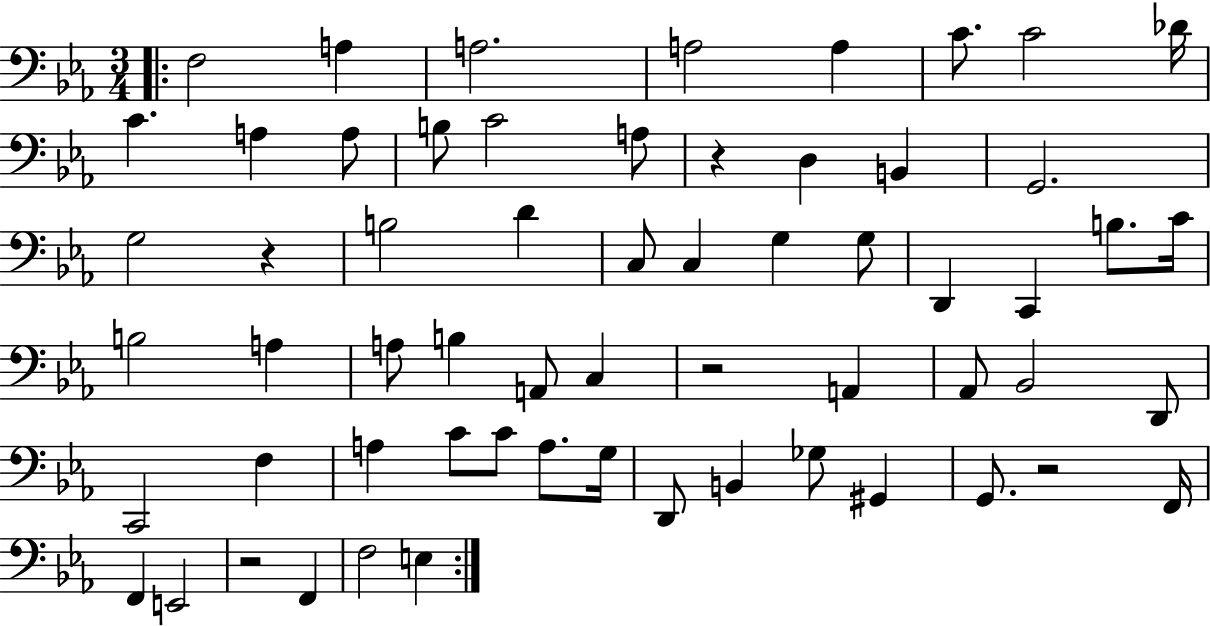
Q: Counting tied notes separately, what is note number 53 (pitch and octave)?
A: E2